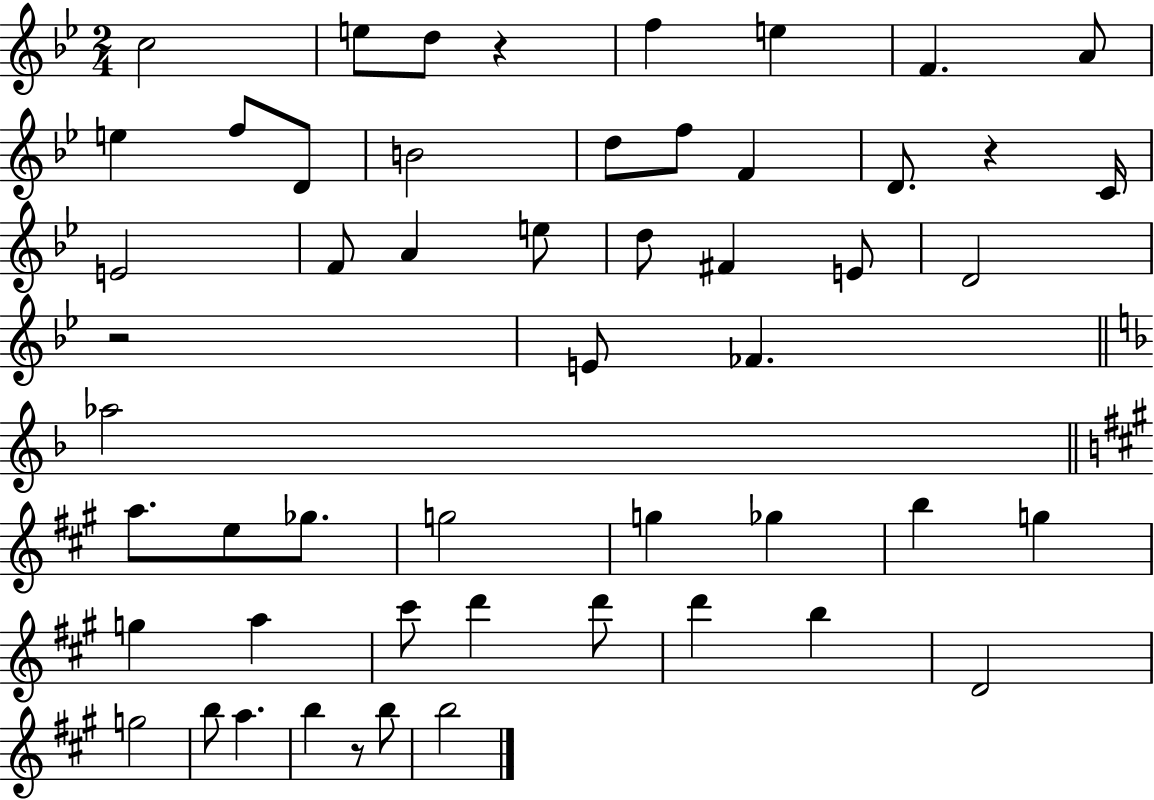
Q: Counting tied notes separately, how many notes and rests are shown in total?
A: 53